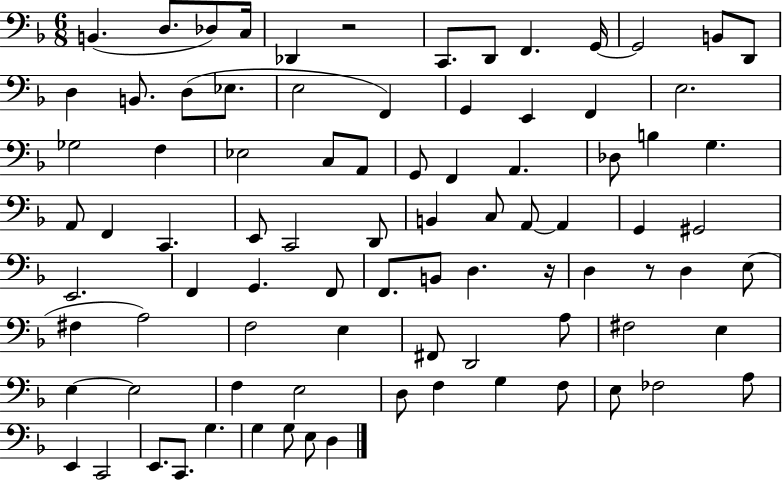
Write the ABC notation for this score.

X:1
T:
M:6/8
L:1/8
K:F clef=bass
(=B,,3 D,3/2 _D,) C,/2 | _D,,2 z4 | C,,3/2 D,, F,,3 G,,/2- | G,,4 =B,, D,, |
D,2 =B,,3/2 (D, _E,3/2 | E,4 F,,2) | G,,2 E,,2 F,,2 | E,6 |
_G,4 F,2 | _E,4 C, A,, | G,, F,,2 A,,3 | _D, =B,2 G,3 |
A,, F,,2 C,,3 | E,, C,,4 D,, | =B,,2 C, A,,- A,,2 | G,,2 ^G,,4 |
E,,6 | F,,2 G,,3 F,, | F,,3/2 =B,, D,3 z/2 | D,2 z D,2 (E, |
^F,2 A,4) | F,4 E,2 | ^F,, D,,4 A, | ^F,4 E,2 |
E,2- E,4 | F,2 E,4 | D, F,2 G,2 F, | E, _F,4 A, |
E,,2 C,,4 | E,,3/2 C,,3/2 G,3 | G,2 G, E, D,2 |]